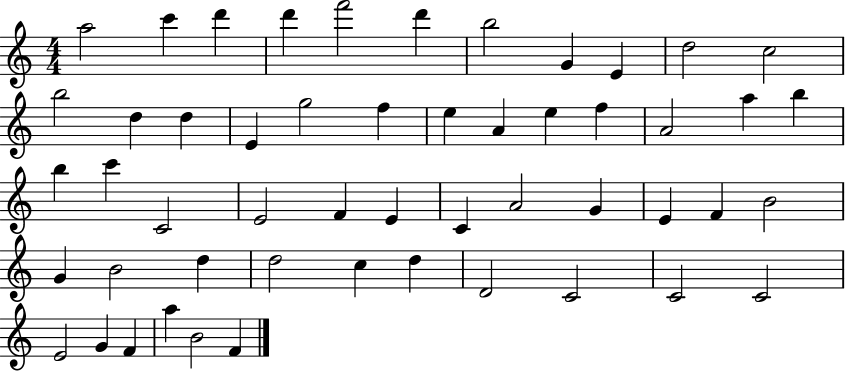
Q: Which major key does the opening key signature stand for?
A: C major